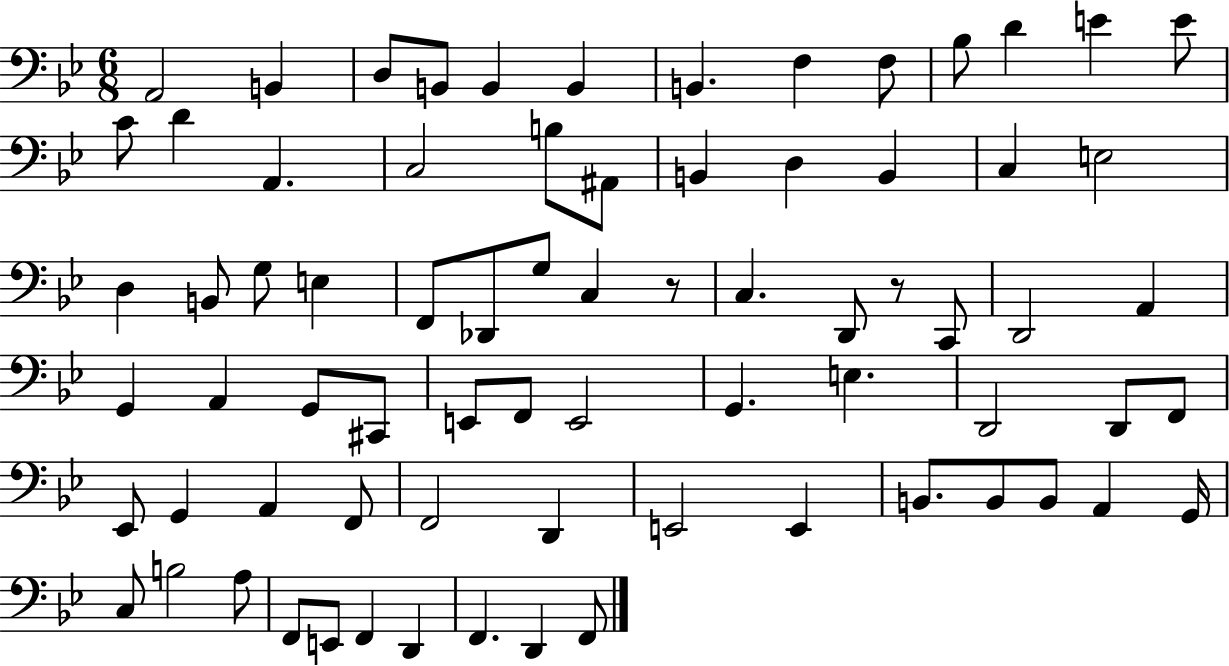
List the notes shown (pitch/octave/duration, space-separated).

A2/h B2/q D3/e B2/e B2/q B2/q B2/q. F3/q F3/e Bb3/e D4/q E4/q E4/e C4/e D4/q A2/q. C3/h B3/e A#2/e B2/q D3/q B2/q C3/q E3/h D3/q B2/e G3/e E3/q F2/e Db2/e G3/e C3/q R/e C3/q. D2/e R/e C2/e D2/h A2/q G2/q A2/q G2/e C#2/e E2/e F2/e E2/h G2/q. E3/q. D2/h D2/e F2/e Eb2/e G2/q A2/q F2/e F2/h D2/q E2/h E2/q B2/e. B2/e B2/e A2/q G2/s C3/e B3/h A3/e F2/e E2/e F2/q D2/q F2/q. D2/q F2/e